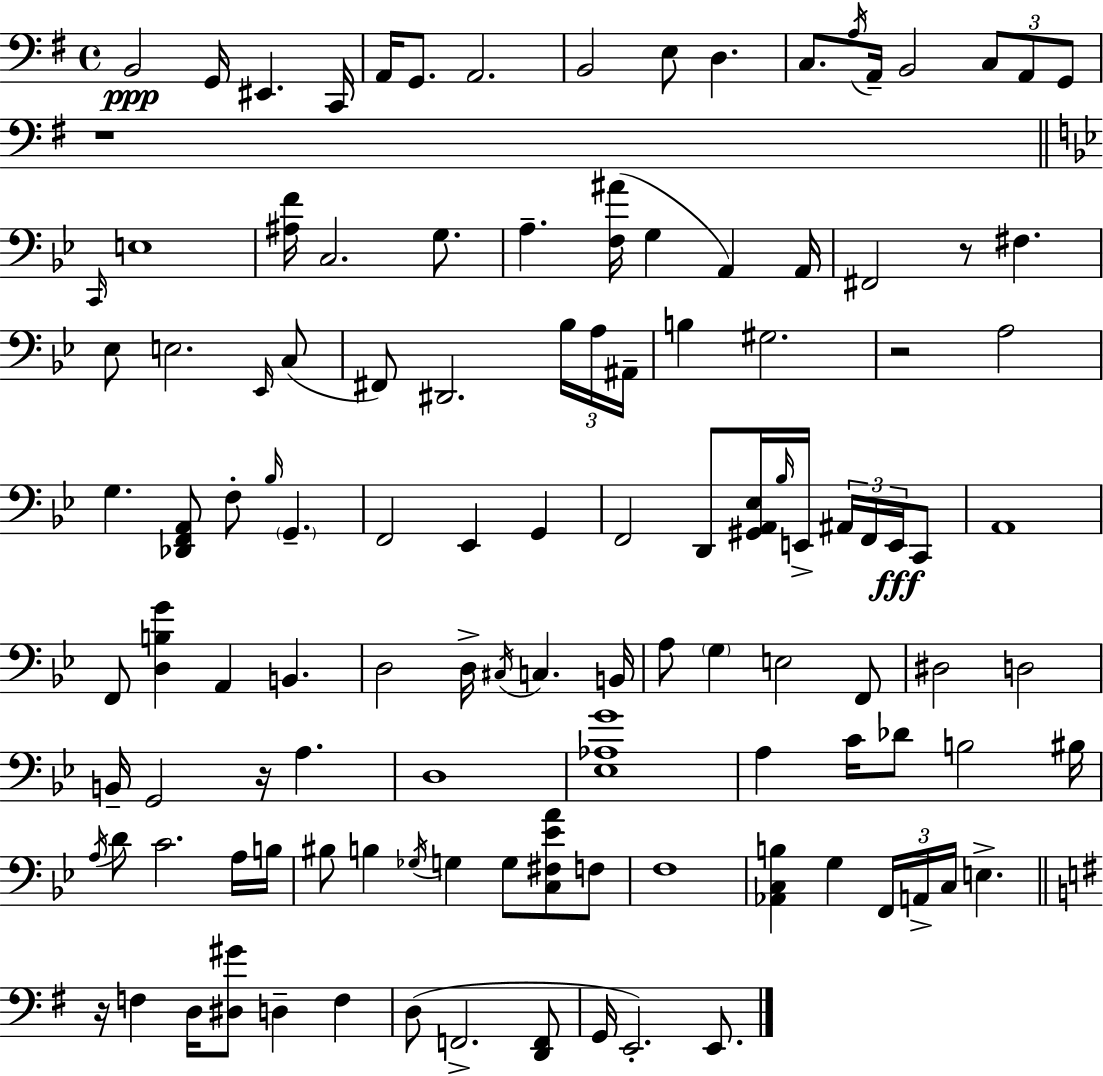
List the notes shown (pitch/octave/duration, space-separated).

B2/h G2/s E#2/q. C2/s A2/s G2/e. A2/h. B2/h E3/e D3/q. C3/e. {A3/s} A2/s B2/h 3(C3/e A2/e G2/e) R/w {C2/s} E3/w [A#3,F4]/s C3/h. G3/e. A3/q. [F3,A#4]/s G3/q A2/q A2/s F#2/h R/e F#3/q. Eb3/e E3/h. {Eb2/s} C3/e F#2/e D#2/h. 3(Bb3/s A3/s A#2/s) B3/q G#3/h. R/h A3/h G3/q. [Db2,F2,A2]/e F3/e {Bb3/s} G2/q. F2/h Eb2/q G2/q F2/h D2/e [G#2,A2,Eb3]/s {Bb3/s} E2/s 3(A#2/s F2/s E2/s) C2/e A2/w F2/e [D3,B3,G4]/q A2/q B2/q. D3/h D3/s {C#3/s} C3/q. B2/s A3/e G3/q E3/h F2/e D#3/h D3/h B2/s G2/h R/s A3/q. D3/w [Eb3,Ab3,G4]/w A3/q C4/s Db4/e B3/h B#3/s {A3/s} D4/e C4/h. A3/s B3/s B#3/e B3/q {Gb3/s} G3/q G3/e [C3,F#3,Eb4,A4]/e F3/e F3/w [Ab2,C3,B3]/q G3/q 3(F2/s A2/s C3/s) E3/q. R/s F3/q D3/s [D#3,G#4]/e D3/q F3/q D3/e F2/h. [D2,F2]/e G2/s E2/h. E2/e.